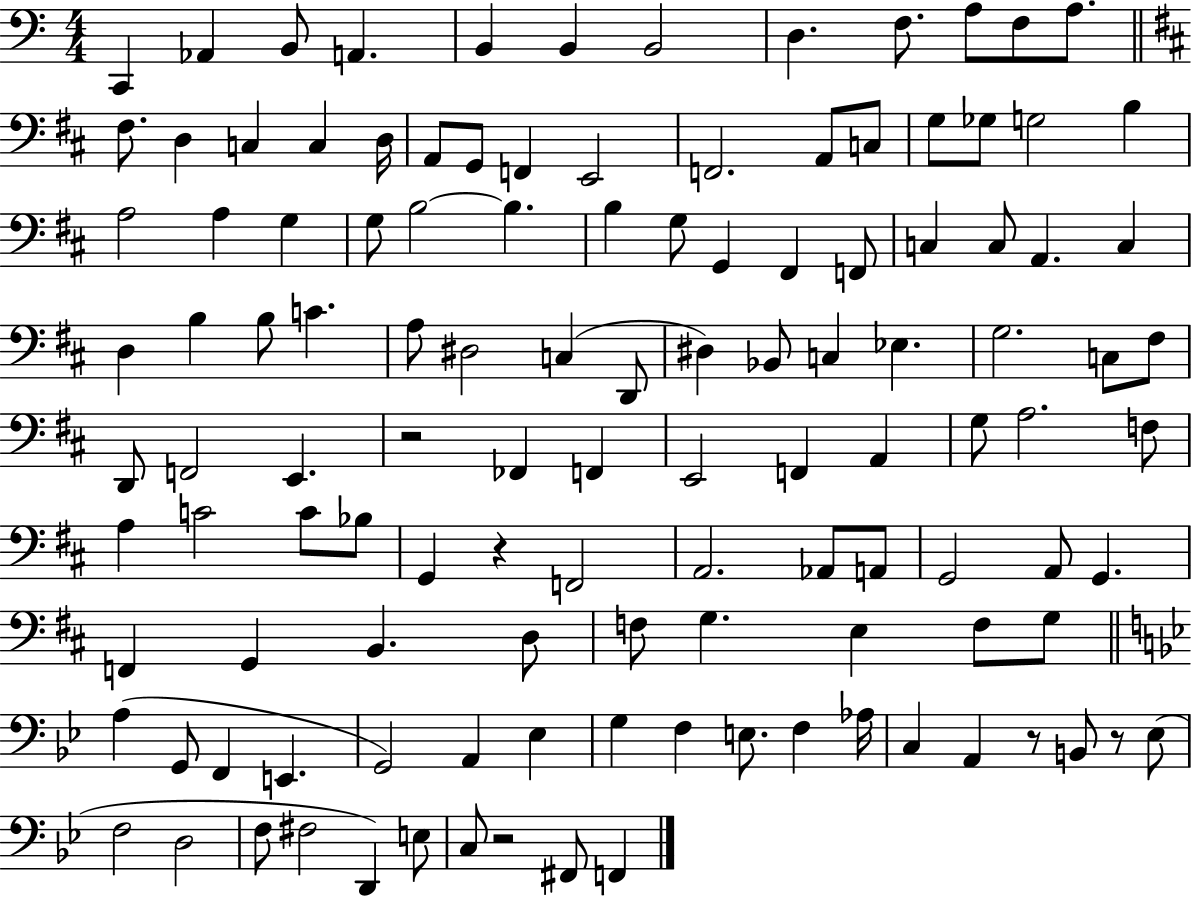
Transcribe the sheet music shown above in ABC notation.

X:1
T:
M:4/4
L:1/8
K:C clef=bass
C,,2 _A,,2 B,, =A,,3 | B,,2 B,,2 B,,4 | D,3 F,3/2 A, F, A,3/2 ||
K:D clef=bass
F,3/2 D,2 =C,2 =C,2 D,/2 | A,, G,, =F,,2 E,,4 | =F,,6 A,, =C, | G, _G, =G,4 B,2 |
A,4 A,2 G,2 | G, B,4- B,3 | B,2 G, G,,2 F,,2 =F,, | =C,2 =C, A,,3 =C,2 |
D,2 B,2 B, =C3 | A, ^D,4 (=C,2 =D,, | ^D,2) _B,, =C,2 _E,3 | G,6 =C, F, |
D,, =F,,4 E,,3 | z4 _F,,2 =F,,2 | E,,4 =F,,2 A,,2 | G, A,6 =F, |
A,2 =C4 =C _B, | G,,2 z2 =F,,4 | A,,6 _A,, =A,, | G,,4 A,, G,,3 |
=F,,2 G,,2 B,,3 D, | =F, G,3 E,2 =F, G, ||
K:Gm clef=bass
(A,2 G,, F,,2 =E,,3 | G,,4) A,,2 E,2 | G,2 F,2 =E,3/2 F,2 _A,/2 | C,2 A,,2 z =B,, z (E, |
F,4 D,4 | F, ^F,4 D,,2) =E, | C, z4 ^F,, =F,,2 |]